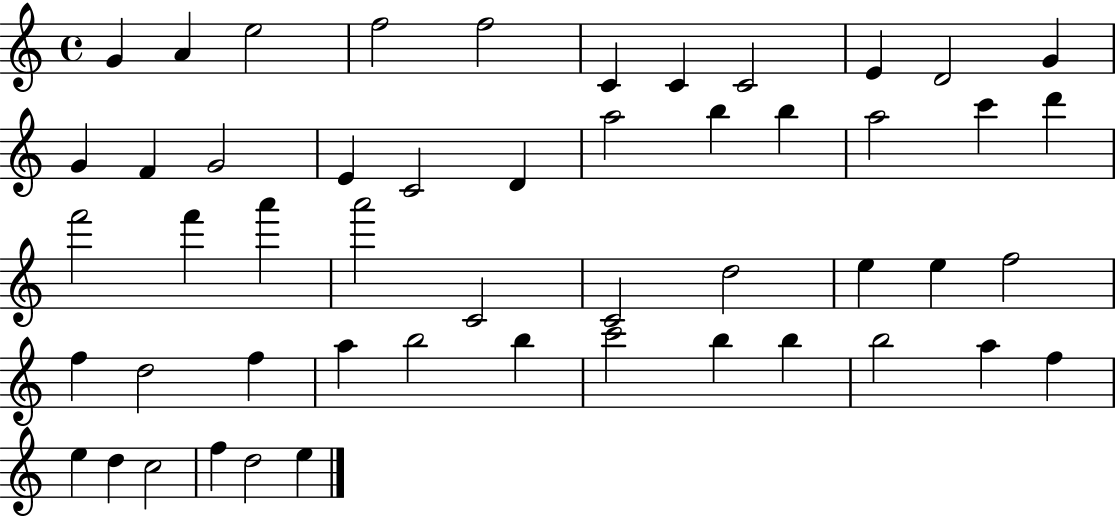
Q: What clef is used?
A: treble